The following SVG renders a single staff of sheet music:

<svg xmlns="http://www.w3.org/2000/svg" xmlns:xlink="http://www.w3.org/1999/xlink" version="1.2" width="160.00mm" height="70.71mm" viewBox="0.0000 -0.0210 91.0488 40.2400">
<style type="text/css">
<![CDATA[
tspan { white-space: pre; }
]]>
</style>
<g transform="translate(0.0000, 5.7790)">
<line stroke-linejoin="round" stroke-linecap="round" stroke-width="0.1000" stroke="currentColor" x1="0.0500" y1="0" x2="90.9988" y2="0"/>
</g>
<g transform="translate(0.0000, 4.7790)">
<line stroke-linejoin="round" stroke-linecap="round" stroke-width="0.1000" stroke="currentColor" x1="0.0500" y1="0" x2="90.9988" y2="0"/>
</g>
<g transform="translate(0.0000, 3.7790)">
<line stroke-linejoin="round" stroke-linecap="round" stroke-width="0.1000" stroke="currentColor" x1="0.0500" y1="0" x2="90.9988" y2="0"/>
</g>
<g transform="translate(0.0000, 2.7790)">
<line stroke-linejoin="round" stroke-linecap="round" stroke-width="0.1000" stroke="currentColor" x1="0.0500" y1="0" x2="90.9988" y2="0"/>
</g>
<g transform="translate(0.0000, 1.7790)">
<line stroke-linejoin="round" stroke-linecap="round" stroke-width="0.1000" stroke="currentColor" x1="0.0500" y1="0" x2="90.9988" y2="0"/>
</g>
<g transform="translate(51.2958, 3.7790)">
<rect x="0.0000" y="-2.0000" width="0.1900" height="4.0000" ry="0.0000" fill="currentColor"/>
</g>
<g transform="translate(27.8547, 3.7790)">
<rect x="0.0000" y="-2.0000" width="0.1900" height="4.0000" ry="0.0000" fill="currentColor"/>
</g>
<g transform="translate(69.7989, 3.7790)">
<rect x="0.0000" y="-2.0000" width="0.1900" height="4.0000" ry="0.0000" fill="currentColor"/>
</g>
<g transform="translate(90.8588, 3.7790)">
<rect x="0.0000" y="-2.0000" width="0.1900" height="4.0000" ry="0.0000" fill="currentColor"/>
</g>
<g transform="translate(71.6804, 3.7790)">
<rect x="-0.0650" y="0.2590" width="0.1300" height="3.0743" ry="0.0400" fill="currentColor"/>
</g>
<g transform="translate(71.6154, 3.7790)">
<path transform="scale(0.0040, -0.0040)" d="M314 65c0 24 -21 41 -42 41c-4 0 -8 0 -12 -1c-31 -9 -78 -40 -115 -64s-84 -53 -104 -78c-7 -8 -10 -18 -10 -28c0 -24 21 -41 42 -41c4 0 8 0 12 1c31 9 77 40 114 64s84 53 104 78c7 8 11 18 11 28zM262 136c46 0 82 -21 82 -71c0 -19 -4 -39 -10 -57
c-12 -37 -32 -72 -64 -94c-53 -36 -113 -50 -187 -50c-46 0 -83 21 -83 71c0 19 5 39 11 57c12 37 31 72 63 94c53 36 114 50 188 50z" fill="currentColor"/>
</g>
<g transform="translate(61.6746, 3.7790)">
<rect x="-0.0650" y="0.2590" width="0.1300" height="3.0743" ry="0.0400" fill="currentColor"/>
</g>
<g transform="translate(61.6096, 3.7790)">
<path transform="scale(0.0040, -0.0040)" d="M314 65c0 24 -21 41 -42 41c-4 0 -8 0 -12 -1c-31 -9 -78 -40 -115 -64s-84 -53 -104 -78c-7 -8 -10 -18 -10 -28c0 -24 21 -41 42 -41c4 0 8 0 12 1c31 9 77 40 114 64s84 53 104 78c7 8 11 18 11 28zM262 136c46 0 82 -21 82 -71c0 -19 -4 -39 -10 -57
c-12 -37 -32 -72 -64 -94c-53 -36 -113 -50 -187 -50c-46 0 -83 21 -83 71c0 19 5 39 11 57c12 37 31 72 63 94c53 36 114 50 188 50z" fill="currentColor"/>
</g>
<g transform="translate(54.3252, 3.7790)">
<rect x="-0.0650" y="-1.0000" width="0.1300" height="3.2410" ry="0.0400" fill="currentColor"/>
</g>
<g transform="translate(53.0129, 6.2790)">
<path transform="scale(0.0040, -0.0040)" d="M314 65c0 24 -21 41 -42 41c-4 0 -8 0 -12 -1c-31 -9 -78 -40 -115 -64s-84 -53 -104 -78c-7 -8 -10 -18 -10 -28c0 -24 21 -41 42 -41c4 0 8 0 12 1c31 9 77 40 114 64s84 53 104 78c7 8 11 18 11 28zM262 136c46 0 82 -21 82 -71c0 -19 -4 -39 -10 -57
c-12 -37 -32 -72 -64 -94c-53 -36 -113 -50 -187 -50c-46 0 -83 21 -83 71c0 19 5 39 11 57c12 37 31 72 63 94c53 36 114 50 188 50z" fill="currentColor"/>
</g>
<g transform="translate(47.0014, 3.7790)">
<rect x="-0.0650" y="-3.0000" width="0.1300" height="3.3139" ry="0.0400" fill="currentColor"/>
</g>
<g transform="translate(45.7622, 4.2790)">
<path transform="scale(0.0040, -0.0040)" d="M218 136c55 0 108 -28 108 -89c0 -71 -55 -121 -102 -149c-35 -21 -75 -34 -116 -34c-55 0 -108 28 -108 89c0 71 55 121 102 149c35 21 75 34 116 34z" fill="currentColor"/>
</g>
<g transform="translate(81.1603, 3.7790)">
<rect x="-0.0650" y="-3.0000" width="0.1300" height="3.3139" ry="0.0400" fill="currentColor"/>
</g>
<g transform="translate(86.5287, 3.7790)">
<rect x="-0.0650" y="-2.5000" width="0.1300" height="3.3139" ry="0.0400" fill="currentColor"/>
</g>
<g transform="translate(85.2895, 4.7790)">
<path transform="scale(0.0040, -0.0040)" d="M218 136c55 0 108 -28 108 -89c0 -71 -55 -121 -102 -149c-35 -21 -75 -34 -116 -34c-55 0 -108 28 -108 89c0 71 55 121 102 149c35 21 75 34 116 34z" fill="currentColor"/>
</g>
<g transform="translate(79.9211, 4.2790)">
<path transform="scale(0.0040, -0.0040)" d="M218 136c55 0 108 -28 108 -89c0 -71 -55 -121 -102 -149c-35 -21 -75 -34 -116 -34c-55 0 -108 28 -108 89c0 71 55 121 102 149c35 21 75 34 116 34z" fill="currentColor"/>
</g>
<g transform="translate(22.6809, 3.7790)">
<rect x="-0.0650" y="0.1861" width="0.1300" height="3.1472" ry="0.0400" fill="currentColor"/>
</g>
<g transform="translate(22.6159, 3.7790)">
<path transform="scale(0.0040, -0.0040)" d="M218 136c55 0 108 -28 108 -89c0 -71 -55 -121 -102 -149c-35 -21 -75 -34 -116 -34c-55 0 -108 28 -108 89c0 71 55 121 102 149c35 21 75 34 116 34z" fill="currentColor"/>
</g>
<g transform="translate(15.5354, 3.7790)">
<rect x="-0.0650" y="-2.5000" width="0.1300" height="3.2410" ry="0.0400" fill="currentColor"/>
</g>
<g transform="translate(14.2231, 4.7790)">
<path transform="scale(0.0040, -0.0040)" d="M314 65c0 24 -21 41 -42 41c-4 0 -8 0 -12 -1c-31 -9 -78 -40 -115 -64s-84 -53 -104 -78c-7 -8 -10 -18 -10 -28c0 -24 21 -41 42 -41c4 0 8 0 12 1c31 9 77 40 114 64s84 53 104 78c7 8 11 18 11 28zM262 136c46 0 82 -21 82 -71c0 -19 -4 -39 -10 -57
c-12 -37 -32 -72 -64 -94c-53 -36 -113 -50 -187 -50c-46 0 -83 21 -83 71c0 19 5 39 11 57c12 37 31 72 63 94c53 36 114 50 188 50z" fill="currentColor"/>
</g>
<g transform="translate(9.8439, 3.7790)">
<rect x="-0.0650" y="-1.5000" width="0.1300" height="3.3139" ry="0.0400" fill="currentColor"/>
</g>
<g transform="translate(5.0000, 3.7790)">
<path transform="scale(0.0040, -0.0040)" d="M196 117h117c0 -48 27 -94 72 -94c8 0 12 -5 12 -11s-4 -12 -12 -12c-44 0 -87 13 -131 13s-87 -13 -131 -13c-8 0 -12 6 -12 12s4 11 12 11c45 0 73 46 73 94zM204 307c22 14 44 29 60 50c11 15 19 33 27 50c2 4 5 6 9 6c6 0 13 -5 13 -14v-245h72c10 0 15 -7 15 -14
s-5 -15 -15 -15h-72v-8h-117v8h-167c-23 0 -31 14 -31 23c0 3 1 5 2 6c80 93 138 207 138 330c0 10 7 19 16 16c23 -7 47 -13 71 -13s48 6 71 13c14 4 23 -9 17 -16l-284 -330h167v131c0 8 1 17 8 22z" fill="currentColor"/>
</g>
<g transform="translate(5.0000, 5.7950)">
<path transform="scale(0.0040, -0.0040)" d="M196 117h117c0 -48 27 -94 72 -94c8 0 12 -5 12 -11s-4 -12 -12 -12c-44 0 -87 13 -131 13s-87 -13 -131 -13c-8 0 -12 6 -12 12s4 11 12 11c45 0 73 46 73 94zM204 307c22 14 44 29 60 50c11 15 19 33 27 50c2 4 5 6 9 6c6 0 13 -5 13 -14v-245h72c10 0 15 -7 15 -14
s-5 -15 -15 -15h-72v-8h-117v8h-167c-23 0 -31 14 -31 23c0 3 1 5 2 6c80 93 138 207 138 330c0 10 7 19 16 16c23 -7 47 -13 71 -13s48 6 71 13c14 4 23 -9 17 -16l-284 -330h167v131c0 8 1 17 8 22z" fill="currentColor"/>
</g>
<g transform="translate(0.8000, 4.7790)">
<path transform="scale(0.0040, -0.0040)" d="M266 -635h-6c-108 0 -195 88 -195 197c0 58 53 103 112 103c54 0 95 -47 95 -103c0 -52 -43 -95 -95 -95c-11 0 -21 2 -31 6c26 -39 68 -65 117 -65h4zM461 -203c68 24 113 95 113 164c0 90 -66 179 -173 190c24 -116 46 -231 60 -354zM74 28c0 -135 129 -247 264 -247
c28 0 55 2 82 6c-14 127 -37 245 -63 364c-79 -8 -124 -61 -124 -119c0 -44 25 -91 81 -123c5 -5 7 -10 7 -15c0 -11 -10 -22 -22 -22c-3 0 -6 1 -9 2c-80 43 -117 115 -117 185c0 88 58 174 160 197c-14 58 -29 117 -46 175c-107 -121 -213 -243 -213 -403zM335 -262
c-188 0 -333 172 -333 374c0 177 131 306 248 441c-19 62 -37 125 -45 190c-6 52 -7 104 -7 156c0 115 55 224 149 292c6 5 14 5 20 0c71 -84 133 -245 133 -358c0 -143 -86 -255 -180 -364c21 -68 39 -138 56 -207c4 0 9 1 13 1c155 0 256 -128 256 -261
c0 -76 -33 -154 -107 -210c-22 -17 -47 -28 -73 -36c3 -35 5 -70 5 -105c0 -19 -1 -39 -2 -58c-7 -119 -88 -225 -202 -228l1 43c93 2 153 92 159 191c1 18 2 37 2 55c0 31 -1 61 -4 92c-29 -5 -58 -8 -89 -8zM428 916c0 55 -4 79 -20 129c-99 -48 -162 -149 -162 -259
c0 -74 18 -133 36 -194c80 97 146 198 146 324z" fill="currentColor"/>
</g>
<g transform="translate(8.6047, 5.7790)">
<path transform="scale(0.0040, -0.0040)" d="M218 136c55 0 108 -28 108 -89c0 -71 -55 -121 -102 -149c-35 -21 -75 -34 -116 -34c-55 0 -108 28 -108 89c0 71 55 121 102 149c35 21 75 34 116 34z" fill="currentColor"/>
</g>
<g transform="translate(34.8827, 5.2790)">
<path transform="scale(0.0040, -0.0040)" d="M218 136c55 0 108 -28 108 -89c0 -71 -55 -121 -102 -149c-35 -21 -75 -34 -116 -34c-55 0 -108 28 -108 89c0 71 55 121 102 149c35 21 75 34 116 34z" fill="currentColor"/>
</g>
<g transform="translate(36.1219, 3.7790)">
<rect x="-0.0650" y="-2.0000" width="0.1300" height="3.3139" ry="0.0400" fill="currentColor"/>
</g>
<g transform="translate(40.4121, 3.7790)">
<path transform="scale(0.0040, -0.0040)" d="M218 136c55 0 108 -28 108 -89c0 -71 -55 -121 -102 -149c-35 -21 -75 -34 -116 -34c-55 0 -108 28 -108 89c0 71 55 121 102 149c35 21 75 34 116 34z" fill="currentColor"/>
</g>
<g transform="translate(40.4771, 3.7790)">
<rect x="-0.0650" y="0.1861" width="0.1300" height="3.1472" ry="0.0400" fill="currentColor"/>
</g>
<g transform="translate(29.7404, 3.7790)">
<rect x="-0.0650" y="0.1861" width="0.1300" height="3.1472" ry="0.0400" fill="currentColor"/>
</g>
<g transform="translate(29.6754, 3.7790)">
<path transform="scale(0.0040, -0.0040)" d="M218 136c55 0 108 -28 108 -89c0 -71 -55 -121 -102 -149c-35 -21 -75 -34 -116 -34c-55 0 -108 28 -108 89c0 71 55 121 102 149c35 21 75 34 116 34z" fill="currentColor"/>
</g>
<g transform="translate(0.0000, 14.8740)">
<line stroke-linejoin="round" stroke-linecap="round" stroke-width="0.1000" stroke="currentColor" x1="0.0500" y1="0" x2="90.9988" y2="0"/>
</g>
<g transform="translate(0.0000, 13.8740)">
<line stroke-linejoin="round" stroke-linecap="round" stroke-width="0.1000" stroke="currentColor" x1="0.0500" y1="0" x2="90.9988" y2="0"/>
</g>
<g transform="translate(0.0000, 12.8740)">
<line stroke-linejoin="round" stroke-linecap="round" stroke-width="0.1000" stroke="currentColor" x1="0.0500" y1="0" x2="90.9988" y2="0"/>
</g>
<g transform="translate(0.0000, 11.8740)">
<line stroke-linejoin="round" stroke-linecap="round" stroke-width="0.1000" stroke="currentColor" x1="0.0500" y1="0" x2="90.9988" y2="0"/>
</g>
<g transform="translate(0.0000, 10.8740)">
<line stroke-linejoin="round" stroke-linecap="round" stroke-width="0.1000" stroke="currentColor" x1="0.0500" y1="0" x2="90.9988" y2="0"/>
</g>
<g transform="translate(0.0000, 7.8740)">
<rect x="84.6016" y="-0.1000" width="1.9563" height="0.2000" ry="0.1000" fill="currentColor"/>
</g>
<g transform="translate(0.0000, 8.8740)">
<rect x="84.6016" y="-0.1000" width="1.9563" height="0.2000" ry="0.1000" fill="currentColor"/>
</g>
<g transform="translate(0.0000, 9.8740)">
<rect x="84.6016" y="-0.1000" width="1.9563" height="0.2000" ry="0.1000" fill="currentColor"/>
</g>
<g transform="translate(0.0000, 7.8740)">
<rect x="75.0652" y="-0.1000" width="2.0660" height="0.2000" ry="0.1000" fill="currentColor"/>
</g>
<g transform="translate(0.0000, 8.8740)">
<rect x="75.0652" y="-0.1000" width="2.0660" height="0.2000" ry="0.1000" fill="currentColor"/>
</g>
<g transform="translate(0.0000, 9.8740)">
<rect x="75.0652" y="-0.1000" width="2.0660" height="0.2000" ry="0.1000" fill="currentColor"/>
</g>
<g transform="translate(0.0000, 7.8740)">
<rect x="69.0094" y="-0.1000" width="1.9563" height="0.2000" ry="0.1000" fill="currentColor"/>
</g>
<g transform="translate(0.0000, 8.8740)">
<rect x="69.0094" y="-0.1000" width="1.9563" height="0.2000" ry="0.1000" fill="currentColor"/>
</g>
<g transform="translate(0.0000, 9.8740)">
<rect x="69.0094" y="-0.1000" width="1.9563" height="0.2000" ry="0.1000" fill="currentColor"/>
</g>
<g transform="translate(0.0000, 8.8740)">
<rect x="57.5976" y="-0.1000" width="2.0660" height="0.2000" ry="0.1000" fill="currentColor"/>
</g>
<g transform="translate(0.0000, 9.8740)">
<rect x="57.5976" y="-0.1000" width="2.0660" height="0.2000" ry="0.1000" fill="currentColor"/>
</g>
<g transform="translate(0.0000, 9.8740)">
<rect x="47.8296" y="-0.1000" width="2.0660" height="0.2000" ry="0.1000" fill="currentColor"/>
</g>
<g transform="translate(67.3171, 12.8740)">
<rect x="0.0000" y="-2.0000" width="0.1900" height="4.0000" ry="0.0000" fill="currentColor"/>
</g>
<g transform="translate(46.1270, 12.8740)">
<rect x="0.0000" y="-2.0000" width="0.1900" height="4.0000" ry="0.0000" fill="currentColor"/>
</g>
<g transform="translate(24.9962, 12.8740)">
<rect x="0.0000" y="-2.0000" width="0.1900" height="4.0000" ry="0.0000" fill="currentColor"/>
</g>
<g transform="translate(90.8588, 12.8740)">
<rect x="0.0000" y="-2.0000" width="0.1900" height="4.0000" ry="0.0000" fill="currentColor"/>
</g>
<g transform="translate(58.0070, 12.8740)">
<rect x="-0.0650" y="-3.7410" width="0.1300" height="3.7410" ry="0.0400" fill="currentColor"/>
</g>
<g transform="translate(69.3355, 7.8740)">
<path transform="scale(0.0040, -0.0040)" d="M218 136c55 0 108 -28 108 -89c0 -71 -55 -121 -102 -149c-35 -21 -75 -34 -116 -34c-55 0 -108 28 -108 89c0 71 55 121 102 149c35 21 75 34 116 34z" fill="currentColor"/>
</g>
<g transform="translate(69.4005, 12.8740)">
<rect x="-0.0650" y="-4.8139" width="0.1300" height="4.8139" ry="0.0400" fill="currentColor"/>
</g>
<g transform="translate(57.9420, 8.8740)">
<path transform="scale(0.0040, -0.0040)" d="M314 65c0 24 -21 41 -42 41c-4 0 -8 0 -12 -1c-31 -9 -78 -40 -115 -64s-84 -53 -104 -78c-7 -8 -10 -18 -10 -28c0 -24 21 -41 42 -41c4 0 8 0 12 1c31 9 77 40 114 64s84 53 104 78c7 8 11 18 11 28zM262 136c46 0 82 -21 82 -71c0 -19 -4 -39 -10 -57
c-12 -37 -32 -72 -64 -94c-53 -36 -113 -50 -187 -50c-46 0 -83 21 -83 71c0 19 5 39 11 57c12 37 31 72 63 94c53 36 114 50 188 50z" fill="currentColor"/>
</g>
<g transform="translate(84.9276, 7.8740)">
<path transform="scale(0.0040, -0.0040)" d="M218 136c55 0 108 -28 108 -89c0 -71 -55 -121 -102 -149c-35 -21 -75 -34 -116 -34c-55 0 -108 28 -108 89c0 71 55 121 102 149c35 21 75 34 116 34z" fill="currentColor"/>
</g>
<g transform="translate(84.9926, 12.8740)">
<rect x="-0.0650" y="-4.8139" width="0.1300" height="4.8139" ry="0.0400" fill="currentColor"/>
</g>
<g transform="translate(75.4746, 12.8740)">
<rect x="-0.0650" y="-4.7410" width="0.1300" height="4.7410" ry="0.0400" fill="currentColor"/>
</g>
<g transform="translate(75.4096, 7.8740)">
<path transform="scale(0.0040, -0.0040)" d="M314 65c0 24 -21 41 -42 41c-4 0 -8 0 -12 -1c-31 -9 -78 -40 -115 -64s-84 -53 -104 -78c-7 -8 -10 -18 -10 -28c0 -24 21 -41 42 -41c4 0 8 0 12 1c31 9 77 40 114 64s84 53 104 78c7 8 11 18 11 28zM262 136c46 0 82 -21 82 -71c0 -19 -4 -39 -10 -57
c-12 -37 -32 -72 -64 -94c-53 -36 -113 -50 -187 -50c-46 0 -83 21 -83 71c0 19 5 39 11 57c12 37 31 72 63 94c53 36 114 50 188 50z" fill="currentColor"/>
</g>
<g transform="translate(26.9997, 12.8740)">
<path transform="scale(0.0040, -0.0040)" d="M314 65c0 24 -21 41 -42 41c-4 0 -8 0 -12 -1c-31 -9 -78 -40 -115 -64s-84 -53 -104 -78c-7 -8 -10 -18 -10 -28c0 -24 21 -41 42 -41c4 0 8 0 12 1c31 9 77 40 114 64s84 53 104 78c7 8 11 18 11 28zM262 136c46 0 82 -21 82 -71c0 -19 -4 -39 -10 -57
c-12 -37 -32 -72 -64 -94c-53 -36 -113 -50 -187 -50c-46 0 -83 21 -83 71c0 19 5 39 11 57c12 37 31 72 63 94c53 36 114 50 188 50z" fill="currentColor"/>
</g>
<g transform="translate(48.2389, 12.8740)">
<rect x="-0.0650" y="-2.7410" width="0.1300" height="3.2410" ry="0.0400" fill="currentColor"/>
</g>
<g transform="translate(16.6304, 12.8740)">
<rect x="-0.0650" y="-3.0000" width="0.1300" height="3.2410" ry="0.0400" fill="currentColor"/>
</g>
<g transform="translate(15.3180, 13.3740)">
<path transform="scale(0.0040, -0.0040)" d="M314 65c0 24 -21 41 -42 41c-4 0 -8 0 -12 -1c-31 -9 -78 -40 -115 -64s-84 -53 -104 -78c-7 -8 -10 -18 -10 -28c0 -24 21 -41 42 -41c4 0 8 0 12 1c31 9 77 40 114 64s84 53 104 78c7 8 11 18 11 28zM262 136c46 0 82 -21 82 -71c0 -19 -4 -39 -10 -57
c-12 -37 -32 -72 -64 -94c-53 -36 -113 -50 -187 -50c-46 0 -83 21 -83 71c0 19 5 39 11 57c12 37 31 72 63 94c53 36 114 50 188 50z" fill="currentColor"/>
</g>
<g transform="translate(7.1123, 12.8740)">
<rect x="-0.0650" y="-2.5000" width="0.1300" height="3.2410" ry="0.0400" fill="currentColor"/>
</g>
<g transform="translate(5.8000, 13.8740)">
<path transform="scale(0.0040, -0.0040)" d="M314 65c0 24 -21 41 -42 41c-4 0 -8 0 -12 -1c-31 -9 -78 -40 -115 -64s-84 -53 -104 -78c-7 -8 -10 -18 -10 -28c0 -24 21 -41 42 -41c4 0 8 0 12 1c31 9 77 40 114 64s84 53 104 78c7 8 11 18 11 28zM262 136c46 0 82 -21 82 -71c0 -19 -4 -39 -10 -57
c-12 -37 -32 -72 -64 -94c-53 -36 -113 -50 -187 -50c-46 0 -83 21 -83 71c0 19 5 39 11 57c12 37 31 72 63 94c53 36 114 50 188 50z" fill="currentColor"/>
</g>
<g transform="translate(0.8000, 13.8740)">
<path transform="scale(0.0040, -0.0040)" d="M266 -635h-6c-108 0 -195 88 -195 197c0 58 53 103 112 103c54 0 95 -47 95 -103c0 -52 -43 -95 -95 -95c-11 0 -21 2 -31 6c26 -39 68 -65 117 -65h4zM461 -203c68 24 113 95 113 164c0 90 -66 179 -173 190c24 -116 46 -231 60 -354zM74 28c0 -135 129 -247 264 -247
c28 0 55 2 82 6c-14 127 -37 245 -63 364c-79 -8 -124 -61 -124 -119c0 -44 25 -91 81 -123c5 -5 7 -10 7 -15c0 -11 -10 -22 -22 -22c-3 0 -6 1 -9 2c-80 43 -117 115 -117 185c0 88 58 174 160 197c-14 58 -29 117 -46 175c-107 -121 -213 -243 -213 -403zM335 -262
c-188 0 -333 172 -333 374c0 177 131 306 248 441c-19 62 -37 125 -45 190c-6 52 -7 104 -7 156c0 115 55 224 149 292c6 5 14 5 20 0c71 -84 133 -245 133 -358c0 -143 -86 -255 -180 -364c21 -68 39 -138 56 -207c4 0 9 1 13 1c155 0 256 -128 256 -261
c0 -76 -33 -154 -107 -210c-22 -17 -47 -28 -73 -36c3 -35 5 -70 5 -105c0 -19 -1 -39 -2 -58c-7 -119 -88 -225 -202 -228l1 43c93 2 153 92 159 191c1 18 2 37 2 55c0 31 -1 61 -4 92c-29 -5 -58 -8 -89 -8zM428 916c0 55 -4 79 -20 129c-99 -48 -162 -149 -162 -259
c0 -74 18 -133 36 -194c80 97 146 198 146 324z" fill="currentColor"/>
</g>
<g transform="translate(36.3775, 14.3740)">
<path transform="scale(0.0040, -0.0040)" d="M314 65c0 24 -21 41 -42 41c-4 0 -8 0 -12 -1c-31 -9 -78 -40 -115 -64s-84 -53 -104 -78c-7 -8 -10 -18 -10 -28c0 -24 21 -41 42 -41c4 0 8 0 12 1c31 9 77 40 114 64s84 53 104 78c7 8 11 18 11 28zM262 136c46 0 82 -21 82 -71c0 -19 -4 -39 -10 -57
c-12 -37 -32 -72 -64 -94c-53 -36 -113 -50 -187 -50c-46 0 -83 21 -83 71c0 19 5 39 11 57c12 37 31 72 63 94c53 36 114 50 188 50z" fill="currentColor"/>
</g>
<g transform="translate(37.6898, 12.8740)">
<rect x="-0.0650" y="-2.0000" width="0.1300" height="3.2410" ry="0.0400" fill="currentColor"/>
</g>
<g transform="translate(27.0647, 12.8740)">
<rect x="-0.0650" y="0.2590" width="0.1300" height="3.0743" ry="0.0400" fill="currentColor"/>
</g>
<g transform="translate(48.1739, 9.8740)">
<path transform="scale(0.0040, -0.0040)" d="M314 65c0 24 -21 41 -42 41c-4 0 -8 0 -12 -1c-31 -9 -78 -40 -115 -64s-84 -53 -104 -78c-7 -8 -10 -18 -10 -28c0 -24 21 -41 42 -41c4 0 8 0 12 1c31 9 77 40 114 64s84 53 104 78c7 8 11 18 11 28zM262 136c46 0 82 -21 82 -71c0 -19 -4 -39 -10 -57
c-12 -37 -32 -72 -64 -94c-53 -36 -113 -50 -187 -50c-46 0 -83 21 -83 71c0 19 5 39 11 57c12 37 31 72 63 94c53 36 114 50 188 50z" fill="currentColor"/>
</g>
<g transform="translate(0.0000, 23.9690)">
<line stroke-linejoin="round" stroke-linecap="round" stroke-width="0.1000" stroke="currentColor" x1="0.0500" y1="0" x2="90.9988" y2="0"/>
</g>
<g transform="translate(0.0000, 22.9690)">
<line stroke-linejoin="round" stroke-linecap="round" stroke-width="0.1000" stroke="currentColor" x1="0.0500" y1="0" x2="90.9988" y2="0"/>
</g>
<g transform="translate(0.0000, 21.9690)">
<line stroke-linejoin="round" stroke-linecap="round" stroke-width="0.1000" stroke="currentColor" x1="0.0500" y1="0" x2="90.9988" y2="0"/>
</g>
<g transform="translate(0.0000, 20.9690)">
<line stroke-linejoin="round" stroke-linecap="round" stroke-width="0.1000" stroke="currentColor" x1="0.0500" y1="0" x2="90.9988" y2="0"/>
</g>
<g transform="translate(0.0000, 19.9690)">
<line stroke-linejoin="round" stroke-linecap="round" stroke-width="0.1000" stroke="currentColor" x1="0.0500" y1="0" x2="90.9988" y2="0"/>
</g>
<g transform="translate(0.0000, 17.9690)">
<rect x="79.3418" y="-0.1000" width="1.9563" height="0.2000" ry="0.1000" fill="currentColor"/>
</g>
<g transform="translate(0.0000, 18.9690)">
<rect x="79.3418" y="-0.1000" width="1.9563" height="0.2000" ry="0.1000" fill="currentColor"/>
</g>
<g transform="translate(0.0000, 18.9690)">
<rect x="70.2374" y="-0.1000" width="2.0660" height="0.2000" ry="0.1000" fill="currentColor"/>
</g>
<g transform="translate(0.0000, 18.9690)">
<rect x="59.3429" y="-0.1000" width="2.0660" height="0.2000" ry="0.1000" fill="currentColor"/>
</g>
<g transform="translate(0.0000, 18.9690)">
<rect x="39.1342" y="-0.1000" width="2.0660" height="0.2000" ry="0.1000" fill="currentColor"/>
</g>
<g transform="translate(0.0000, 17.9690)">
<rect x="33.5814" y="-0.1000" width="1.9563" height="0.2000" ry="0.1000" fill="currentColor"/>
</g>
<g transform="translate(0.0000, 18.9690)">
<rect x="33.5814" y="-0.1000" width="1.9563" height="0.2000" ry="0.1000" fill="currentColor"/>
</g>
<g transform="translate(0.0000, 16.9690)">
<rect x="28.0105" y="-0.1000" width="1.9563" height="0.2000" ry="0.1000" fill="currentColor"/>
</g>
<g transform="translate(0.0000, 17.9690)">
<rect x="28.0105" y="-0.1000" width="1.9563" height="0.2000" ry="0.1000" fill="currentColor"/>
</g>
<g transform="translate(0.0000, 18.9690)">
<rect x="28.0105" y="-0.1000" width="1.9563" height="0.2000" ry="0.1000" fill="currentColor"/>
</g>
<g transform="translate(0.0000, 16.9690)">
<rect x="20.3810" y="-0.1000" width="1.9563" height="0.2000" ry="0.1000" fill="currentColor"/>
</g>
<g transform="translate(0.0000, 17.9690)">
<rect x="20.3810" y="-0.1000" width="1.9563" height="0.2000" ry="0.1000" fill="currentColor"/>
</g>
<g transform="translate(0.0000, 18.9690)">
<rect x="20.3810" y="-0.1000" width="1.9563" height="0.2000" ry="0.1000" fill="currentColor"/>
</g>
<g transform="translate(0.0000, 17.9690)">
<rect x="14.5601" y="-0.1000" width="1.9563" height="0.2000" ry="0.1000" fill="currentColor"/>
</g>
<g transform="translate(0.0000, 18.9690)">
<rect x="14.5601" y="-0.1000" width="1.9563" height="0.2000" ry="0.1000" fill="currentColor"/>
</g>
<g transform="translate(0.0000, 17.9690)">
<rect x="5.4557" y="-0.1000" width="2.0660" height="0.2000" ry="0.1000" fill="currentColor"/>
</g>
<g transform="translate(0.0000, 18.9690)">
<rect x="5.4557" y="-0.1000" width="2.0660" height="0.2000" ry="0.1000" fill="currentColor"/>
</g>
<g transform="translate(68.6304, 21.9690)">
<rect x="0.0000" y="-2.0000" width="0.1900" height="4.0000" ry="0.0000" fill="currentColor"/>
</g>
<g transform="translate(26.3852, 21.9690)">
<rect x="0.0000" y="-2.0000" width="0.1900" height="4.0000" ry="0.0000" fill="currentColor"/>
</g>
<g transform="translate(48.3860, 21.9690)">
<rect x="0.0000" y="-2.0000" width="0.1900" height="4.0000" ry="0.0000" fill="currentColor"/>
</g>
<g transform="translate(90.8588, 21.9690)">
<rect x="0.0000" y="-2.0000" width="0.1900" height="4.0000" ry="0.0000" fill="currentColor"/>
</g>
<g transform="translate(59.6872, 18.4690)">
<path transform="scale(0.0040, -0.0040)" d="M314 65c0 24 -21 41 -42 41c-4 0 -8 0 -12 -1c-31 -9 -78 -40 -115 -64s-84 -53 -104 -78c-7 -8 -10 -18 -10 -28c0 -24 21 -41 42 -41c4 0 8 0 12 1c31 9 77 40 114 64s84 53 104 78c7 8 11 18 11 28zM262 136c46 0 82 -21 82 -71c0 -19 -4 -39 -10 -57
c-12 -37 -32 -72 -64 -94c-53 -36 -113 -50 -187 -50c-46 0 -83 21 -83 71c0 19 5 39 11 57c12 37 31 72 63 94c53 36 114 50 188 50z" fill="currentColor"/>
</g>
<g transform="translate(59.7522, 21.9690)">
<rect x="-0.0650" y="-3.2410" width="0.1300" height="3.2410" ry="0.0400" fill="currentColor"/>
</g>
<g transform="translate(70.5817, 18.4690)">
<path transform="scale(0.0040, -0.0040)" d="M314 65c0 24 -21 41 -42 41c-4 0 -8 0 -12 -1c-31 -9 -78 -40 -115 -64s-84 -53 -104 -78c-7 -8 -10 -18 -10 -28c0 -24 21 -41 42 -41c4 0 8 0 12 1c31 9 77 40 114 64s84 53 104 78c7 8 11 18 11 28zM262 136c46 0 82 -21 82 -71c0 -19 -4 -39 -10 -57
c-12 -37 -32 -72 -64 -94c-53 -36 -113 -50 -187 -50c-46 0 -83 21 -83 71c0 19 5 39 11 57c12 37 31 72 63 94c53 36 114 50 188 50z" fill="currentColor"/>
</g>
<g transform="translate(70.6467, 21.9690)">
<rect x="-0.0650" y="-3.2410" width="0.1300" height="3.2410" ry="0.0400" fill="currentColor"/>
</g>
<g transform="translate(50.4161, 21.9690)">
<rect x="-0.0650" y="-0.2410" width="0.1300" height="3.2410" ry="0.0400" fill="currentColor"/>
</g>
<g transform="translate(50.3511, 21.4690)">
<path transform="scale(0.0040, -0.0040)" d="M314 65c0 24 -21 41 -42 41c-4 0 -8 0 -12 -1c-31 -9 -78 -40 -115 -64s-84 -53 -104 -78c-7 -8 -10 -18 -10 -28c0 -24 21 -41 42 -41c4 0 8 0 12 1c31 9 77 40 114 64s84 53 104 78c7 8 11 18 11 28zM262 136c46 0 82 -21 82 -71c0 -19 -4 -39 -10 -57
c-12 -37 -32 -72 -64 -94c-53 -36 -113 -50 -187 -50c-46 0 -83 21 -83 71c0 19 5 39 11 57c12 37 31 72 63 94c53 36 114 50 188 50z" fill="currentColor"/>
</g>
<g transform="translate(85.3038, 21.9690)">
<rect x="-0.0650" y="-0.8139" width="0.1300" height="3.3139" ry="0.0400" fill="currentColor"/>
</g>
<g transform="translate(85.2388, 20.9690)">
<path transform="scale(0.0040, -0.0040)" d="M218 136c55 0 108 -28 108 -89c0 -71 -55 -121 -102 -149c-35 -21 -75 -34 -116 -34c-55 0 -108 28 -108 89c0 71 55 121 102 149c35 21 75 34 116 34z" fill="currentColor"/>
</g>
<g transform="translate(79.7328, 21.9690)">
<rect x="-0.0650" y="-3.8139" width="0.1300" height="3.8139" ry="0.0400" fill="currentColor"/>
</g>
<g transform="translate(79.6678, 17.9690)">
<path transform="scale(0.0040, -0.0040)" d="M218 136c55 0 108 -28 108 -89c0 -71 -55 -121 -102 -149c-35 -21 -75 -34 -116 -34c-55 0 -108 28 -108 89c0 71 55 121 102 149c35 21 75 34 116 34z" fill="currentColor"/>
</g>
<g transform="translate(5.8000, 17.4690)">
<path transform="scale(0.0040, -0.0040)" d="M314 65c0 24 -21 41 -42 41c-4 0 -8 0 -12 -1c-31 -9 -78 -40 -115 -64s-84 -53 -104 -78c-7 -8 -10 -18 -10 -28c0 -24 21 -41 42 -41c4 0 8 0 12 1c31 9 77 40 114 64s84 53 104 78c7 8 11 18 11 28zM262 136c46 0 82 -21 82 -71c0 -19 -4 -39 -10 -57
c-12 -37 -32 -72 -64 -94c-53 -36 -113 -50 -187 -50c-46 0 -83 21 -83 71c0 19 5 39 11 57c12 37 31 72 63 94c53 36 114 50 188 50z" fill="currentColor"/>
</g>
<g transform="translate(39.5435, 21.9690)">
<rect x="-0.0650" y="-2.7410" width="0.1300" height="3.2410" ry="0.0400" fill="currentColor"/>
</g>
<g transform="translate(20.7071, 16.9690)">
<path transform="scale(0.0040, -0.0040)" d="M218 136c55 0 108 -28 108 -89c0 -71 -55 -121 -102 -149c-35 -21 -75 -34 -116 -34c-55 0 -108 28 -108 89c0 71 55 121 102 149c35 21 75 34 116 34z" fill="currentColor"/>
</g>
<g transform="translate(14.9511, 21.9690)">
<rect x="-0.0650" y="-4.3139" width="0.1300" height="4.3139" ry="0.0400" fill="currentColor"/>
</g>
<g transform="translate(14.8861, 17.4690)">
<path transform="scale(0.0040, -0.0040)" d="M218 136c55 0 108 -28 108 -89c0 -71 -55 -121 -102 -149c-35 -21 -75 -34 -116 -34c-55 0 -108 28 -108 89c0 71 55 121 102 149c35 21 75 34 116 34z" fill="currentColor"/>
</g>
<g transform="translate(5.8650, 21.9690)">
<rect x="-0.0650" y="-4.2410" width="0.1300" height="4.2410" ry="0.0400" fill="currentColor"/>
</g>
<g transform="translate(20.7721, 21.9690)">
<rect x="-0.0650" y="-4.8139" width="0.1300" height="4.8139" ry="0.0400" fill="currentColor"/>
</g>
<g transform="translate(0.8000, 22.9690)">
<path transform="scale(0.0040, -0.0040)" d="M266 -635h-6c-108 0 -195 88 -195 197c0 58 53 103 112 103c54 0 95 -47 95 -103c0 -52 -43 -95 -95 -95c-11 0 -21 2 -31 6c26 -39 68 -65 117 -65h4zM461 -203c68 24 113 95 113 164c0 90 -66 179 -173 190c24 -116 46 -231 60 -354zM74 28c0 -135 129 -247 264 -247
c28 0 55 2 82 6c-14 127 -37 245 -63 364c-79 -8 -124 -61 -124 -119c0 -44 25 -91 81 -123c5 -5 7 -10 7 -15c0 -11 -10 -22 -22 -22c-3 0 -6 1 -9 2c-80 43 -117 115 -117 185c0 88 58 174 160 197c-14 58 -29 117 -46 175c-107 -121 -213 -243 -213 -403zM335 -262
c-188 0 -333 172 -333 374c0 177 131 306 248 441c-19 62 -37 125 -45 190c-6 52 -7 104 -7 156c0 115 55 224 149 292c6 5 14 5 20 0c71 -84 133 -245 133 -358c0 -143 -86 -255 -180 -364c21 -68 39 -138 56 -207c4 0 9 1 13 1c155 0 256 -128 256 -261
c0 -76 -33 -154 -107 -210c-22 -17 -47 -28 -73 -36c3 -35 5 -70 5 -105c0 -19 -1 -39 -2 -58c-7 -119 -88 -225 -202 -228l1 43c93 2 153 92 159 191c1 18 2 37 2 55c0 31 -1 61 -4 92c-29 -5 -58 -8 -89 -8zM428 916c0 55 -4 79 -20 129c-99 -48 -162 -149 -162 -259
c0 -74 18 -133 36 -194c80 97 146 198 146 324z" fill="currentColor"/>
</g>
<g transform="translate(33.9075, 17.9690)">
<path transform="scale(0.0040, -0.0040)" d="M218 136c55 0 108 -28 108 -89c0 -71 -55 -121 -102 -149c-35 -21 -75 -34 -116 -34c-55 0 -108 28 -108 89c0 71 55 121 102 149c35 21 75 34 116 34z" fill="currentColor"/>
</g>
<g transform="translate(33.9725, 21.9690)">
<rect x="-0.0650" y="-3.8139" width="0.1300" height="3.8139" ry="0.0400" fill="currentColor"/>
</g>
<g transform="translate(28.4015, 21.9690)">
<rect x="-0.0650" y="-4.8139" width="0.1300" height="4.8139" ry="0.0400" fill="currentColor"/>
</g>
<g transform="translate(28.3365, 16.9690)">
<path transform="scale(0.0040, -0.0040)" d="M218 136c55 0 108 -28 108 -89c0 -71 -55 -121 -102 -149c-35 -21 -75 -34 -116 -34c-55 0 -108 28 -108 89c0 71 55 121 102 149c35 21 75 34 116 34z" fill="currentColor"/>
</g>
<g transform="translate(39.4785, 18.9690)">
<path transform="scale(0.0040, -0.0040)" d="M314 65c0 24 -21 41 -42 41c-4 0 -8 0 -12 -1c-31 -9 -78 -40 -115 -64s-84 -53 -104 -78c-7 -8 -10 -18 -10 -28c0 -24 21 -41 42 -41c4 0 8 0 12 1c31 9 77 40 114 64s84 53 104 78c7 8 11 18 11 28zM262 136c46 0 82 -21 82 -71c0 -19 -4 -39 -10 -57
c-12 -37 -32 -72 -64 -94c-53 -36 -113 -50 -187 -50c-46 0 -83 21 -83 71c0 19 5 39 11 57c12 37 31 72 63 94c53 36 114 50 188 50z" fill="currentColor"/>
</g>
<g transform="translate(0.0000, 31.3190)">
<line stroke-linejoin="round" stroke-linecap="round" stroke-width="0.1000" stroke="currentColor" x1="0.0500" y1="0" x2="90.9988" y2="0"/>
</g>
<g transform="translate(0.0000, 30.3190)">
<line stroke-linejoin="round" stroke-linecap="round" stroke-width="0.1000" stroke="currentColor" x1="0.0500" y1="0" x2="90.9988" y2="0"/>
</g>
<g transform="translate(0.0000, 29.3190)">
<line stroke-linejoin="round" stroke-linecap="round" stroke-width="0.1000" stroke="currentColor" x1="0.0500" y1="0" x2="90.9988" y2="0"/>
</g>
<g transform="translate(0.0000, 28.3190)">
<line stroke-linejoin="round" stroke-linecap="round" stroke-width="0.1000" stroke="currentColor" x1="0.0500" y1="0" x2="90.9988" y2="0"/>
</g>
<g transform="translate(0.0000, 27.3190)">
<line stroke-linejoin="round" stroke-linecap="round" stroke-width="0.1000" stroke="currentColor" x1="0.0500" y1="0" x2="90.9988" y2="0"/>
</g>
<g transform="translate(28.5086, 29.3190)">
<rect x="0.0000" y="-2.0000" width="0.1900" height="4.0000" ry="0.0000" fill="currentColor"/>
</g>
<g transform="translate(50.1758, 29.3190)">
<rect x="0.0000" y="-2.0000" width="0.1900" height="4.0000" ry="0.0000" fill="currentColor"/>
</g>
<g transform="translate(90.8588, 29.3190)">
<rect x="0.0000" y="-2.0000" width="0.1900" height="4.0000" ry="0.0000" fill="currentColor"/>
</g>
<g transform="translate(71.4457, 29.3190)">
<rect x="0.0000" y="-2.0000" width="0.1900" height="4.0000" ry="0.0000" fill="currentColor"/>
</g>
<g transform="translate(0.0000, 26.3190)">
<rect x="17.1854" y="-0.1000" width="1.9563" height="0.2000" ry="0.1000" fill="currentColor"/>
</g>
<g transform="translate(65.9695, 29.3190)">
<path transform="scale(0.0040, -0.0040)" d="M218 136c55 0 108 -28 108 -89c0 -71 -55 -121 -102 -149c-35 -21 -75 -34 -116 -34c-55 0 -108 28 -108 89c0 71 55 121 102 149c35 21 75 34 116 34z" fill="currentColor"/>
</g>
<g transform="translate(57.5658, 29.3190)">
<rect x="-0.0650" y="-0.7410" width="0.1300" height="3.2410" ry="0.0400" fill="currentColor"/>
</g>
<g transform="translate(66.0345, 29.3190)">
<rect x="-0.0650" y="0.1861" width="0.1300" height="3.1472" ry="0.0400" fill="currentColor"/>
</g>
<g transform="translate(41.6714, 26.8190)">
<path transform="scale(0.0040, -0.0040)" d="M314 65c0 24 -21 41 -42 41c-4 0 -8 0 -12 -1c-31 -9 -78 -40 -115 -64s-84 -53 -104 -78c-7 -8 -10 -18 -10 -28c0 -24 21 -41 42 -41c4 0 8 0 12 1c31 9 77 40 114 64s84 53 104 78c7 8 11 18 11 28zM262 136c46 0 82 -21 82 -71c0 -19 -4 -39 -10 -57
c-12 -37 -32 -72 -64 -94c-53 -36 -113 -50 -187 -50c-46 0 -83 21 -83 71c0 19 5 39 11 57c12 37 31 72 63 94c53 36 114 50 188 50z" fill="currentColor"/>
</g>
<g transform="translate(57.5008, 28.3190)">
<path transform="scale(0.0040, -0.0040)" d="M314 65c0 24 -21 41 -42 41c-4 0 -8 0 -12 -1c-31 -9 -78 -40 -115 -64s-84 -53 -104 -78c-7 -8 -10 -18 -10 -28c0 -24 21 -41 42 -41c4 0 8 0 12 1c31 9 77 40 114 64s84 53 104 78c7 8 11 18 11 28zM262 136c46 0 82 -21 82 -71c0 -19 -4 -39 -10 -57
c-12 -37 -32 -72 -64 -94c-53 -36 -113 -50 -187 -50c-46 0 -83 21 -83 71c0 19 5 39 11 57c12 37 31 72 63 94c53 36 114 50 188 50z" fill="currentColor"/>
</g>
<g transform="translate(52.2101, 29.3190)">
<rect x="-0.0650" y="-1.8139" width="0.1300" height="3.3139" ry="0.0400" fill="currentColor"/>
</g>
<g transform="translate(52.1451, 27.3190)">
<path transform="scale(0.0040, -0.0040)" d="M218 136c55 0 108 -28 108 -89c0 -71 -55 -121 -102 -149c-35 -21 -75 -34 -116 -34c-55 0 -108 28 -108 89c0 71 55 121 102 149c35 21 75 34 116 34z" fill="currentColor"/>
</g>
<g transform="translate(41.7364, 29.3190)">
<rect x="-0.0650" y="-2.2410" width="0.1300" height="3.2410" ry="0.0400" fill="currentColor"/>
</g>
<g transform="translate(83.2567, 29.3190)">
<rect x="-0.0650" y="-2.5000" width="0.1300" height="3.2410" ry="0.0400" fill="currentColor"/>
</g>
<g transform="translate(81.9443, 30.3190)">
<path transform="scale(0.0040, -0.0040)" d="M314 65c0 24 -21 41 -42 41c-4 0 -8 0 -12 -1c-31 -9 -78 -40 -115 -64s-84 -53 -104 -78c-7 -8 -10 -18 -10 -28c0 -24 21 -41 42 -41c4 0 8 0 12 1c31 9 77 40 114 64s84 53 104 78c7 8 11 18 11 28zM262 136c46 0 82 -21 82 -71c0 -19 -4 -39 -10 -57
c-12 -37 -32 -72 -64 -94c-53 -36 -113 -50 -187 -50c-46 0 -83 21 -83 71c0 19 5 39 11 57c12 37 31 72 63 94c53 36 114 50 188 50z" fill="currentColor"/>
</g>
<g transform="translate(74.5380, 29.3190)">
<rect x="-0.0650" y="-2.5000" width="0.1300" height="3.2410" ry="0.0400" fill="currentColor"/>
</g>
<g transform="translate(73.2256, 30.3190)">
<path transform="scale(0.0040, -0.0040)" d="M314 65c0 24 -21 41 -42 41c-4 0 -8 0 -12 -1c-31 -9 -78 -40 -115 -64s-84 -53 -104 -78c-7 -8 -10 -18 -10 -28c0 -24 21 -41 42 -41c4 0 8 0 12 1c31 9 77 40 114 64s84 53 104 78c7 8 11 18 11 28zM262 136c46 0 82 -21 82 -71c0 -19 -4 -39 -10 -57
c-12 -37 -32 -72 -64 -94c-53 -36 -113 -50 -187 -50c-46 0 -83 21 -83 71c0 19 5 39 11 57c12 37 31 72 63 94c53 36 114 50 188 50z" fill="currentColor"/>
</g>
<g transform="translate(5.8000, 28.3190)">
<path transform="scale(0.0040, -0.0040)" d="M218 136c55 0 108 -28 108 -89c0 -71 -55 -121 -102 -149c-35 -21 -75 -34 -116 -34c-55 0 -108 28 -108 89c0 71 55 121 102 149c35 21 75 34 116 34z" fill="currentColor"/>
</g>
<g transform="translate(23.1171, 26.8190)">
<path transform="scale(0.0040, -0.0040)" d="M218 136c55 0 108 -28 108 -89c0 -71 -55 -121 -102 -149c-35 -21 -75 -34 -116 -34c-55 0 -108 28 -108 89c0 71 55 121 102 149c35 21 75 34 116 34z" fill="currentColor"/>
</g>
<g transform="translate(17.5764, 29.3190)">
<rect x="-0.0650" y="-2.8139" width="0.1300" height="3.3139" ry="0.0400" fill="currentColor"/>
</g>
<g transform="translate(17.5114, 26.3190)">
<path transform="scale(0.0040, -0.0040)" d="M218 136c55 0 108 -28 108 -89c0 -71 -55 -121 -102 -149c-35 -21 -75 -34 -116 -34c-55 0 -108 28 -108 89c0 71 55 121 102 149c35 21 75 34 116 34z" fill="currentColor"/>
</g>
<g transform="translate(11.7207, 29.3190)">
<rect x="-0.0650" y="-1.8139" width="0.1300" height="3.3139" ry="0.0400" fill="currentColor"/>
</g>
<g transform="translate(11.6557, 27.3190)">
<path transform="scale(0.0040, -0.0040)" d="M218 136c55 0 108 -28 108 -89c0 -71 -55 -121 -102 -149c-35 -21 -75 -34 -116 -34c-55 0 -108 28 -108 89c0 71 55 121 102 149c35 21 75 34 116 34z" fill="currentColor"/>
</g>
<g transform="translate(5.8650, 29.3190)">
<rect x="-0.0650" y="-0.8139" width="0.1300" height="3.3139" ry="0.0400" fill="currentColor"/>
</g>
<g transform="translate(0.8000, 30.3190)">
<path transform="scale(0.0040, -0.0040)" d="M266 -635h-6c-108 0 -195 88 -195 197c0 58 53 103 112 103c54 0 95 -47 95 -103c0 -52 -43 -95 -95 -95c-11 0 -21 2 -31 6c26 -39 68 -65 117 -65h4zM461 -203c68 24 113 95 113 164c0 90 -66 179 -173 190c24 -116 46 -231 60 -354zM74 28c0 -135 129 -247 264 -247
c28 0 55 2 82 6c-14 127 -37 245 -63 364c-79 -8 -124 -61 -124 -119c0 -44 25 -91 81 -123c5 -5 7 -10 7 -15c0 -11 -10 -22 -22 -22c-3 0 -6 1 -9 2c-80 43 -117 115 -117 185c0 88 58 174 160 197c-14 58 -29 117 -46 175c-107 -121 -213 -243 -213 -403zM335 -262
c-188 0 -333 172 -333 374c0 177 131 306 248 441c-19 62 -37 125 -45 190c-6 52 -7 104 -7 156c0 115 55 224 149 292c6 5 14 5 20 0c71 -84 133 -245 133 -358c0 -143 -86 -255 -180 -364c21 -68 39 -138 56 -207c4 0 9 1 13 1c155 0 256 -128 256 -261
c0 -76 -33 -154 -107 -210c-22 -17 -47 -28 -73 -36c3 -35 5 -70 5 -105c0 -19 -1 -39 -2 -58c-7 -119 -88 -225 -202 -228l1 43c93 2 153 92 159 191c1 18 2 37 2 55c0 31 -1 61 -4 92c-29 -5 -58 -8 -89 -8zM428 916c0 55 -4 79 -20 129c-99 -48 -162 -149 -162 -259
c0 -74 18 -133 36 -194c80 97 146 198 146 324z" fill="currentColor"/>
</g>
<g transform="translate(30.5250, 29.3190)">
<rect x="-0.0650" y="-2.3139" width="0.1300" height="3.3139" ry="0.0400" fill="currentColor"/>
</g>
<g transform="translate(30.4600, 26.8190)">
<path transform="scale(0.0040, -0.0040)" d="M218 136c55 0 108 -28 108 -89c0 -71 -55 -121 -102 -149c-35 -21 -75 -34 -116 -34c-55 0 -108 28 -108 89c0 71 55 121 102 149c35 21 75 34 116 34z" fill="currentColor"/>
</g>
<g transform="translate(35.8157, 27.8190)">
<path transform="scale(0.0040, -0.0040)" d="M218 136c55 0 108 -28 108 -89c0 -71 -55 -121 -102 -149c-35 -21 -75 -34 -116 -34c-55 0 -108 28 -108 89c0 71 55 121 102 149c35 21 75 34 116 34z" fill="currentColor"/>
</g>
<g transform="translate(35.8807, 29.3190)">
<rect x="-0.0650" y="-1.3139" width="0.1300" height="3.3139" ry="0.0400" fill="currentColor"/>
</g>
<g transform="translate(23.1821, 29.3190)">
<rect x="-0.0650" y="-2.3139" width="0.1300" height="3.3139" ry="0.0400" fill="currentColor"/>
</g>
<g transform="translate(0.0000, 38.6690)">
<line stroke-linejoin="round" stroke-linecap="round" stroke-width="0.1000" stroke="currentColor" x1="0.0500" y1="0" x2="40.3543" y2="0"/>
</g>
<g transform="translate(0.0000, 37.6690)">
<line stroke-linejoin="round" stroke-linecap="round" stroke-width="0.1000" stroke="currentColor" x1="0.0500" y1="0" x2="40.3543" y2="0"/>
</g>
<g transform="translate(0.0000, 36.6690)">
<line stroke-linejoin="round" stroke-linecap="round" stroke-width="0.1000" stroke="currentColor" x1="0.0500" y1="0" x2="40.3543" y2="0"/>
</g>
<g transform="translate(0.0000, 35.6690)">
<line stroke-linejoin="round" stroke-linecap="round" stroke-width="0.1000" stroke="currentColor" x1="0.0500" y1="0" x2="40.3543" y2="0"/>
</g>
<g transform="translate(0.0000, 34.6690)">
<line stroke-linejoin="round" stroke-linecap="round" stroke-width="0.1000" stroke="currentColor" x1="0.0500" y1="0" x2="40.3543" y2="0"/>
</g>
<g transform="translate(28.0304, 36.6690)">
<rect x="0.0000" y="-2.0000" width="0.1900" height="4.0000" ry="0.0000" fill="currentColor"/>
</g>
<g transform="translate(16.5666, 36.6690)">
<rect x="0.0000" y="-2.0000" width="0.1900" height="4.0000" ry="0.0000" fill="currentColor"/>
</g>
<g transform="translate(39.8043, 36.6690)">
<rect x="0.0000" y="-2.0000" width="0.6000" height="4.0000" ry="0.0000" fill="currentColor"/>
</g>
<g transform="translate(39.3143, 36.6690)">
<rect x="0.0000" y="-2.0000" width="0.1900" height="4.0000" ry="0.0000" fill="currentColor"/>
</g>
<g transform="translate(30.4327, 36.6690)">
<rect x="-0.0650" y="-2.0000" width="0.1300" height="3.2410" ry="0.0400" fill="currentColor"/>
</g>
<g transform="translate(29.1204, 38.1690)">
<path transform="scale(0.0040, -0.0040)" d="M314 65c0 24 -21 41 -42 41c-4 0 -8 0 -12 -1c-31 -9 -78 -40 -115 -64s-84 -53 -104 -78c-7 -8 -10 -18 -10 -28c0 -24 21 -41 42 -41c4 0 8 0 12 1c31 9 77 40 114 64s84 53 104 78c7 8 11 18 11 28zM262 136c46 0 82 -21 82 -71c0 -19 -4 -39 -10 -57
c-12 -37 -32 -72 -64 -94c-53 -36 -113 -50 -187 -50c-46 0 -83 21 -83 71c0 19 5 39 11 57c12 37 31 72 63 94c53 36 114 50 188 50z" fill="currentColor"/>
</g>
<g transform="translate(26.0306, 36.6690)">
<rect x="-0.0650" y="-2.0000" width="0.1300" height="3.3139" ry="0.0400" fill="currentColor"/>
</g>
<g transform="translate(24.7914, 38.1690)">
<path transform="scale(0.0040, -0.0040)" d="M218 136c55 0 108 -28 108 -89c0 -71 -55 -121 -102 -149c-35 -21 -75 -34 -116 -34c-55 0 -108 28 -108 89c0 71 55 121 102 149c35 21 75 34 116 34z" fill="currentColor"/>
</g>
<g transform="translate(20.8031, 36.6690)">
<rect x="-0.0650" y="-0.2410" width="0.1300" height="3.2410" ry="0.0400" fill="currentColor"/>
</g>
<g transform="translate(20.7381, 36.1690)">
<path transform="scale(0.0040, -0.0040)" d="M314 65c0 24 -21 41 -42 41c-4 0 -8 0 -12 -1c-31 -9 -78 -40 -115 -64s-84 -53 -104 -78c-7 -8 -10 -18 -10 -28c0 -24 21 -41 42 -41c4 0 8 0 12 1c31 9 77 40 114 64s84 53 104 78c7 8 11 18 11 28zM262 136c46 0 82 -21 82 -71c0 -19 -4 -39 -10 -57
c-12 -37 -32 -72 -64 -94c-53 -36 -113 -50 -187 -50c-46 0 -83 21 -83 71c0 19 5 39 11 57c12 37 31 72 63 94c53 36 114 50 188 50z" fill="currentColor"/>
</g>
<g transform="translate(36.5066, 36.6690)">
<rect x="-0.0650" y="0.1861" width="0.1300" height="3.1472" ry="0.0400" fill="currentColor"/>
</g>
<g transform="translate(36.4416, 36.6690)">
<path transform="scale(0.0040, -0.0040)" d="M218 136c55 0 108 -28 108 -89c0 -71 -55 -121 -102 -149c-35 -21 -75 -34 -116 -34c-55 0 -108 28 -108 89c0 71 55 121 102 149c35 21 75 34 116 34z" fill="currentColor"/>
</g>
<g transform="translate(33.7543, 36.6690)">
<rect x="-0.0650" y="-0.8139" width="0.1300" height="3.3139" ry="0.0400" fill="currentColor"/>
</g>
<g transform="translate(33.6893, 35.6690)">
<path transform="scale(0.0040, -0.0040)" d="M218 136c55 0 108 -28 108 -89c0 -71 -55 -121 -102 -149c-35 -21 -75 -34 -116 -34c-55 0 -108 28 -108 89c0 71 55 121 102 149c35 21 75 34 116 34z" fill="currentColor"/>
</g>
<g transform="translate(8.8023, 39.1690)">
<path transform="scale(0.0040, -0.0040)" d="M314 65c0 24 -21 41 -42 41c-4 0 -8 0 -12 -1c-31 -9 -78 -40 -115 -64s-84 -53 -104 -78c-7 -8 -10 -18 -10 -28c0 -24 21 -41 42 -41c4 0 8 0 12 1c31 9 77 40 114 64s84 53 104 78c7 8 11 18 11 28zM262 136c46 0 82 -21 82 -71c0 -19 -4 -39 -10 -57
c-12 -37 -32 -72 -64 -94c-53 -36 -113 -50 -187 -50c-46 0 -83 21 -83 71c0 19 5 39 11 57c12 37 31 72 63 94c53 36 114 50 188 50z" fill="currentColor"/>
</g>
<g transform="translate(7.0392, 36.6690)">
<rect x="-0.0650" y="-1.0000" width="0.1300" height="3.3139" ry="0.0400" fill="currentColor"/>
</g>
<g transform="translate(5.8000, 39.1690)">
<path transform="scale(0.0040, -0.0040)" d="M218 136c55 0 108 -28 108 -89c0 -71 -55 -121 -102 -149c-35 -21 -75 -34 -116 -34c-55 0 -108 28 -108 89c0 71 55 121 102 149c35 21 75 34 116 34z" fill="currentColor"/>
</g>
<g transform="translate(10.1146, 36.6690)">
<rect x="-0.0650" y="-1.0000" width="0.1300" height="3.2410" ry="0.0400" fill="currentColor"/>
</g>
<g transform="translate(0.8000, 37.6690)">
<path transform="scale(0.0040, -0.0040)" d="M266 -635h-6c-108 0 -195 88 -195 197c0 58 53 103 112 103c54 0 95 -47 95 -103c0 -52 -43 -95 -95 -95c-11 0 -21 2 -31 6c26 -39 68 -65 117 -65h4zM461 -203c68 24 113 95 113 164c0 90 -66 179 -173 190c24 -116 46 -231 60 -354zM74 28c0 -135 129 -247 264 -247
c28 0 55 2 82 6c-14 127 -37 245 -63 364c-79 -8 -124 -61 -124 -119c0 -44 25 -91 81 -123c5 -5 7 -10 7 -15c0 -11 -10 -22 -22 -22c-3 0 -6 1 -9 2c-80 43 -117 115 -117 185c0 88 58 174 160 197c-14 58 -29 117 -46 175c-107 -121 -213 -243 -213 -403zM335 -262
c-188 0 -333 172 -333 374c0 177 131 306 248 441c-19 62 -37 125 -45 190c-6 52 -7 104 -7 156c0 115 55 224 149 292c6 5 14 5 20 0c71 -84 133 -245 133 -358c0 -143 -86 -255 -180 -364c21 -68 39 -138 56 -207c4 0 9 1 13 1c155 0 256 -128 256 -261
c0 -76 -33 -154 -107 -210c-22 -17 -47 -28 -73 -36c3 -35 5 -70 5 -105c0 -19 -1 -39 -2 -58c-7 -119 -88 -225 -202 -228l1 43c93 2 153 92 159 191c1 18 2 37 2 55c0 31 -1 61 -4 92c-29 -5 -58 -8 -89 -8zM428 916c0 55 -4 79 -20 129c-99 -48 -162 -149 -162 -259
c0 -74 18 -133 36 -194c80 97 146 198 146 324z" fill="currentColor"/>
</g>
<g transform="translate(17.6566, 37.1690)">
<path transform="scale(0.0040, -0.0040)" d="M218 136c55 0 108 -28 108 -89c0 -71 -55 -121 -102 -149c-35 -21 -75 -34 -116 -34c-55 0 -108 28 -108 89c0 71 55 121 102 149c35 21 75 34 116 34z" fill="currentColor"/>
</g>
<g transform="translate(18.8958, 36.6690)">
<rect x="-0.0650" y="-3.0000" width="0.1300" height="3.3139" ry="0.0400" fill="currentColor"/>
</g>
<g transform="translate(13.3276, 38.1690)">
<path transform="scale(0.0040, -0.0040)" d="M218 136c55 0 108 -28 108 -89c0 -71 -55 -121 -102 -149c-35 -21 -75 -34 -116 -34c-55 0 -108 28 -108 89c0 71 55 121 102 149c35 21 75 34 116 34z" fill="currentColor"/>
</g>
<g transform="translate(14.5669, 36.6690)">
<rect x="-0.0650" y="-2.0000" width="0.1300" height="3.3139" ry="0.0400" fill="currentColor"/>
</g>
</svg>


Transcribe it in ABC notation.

X:1
T:
M:4/4
L:1/8
K:C
E2 G4 B2 | B2 F2 B2 A2 | D4 B4 | B4 A2 G2 |
G4 A4 | B4 F4 | a4 c'4 | e'2 e'4 e'2 |
d'4 d'2 e'2 | e'2 c'2 a4 | c4 b4 | b4 c'2 d2 |
d2 f2 a2 g2 | g2 e2 g4 | f2 d4 B2 | G4 G4 |
D2 D4 F2 | A2 c4 F2 | F4 d2 B2 |]